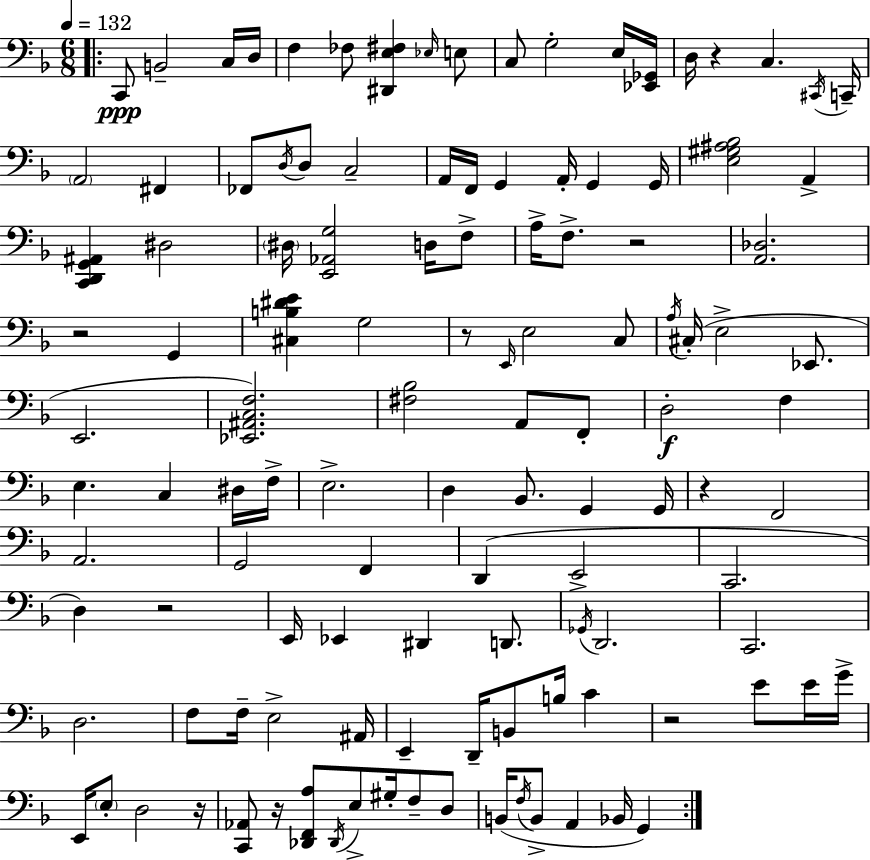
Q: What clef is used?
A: bass